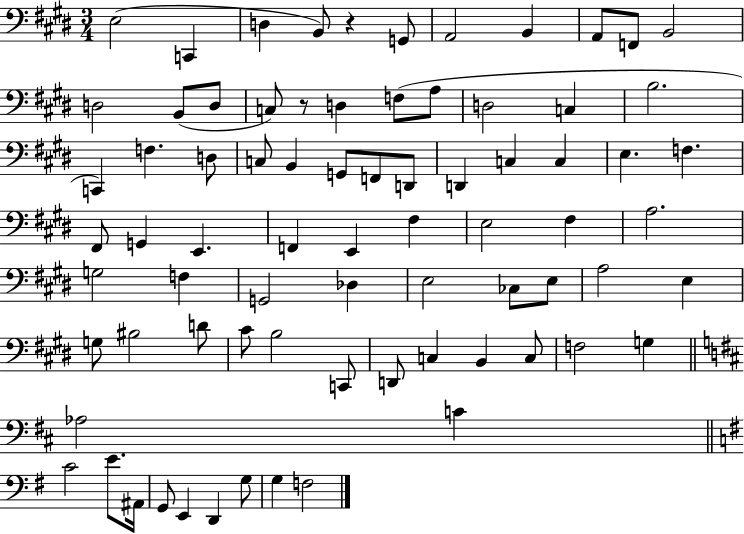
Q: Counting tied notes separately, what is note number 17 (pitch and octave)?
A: A3